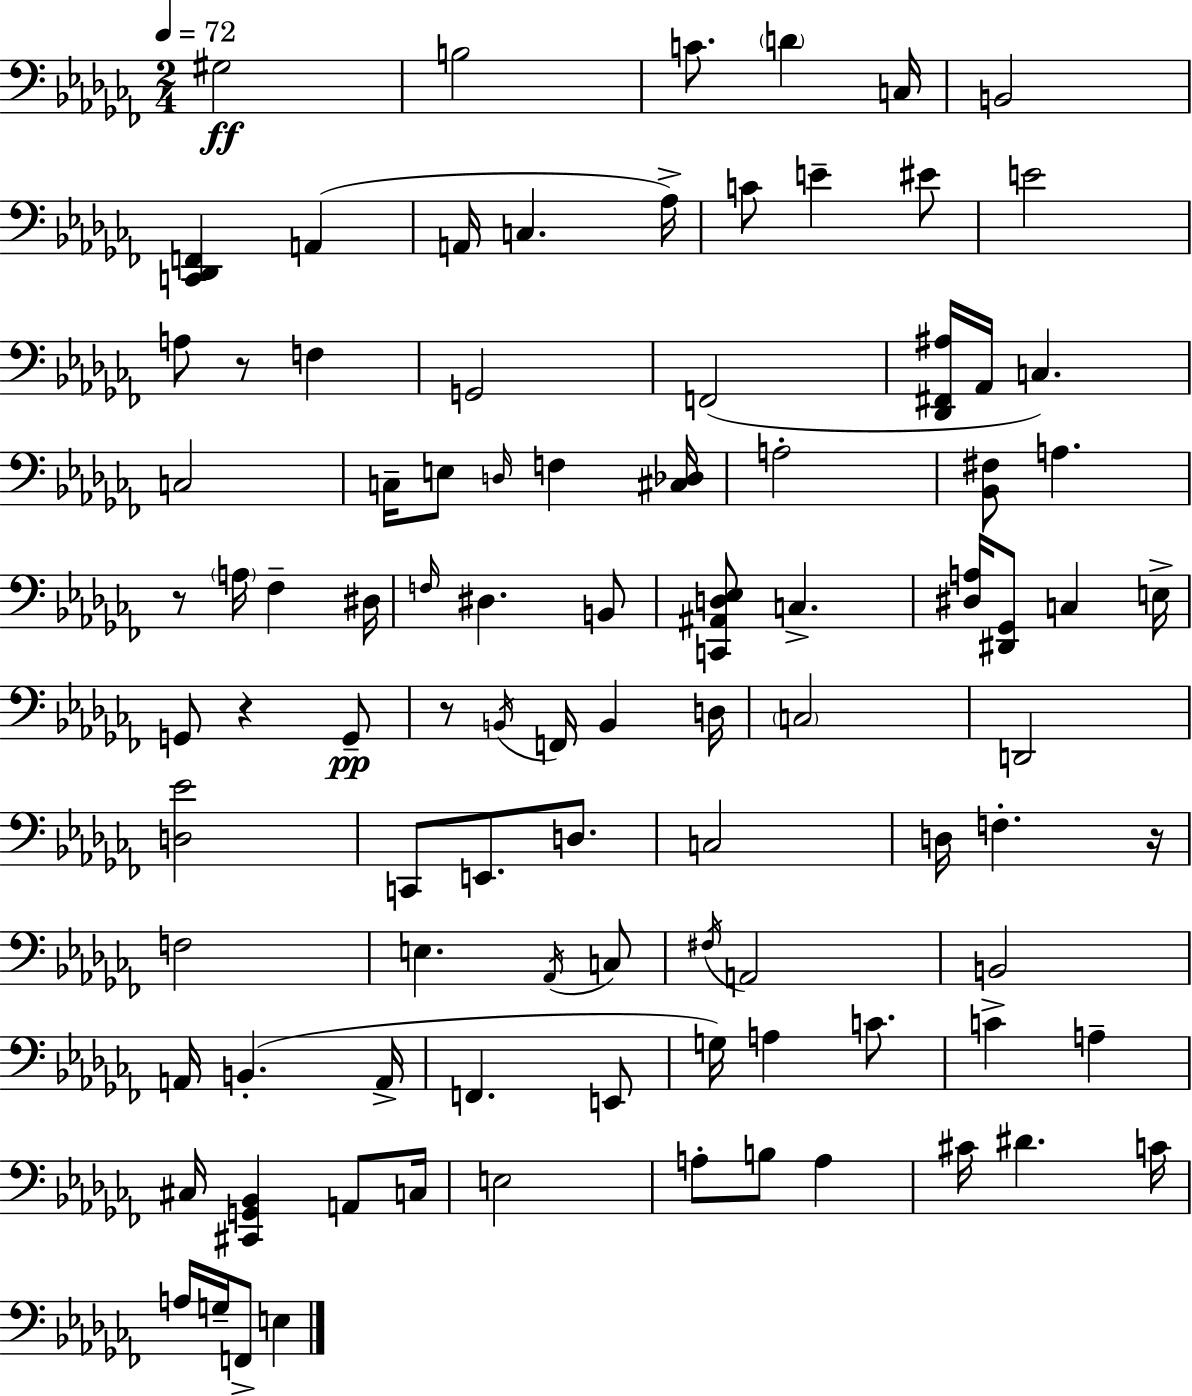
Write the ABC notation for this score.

X:1
T:
M:2/4
L:1/8
Q:1/4=72
K:Abm clef=bass
!ff!^G,4 | =B,4 | =C3/2 =D2 =C,/2 | =B,,4 |
[=C,,D,,=F,,]2 (=A,,2 | =A,,/2 =C,3 !accent!_A,/2) | =C !tenuto!=E2 ^E | =E4 |
=A, z =F,2 | =G,,4 | (=F,,4 | [D,,^F,,^A,]/2 _A,,/2 =C,3) |
=C,4 | !tenuto!=C,/2 =E, {=D,/2} =F,2 [^C,_D,]/2 | .=A,4 | [B,,^F,] =A,3 |
z =A,/2 !tenuto!F,2 ^D,/2 | {=F,/2} ^D,3 =B,, | [=C,,^A,,=D,E,] !accent!=C,3 | [^D,=A,]/2 [^D,,G,,] =C,2 !accent!=E,/2 |
=G,, z2 !pp!!tenuto!=G,, | z {/=B,,/2} =F,,/2 =B,,2 =D,/2 | =C,4 | =D,,4 |
[=D,E]4 | =C,, =E,,3/2 =D,3/2 | =C,4 | =D,/2 .=F,3 z/2 |
=F,4 | =E,3 {/A,,/2} =C, | {/^F,/2} =A,,4 | =B,,4 |
=A,,/2 (.=B,,3 !accent!=A,,/2 | =F,,3 =E,, | =G,/2) =A,2 =C3/2 | !accent!=C2 !tenuto!=A,2 |
^C,/2 [^C,,=G,,B,,]2 =A,, =C,/2 | =E,4 | .=A, =B, =A,2 | ^C/2 ^D3 =C/2 |
=A,/2 !tenuto!=G,/2 !accent!=F,, =E,2 |]